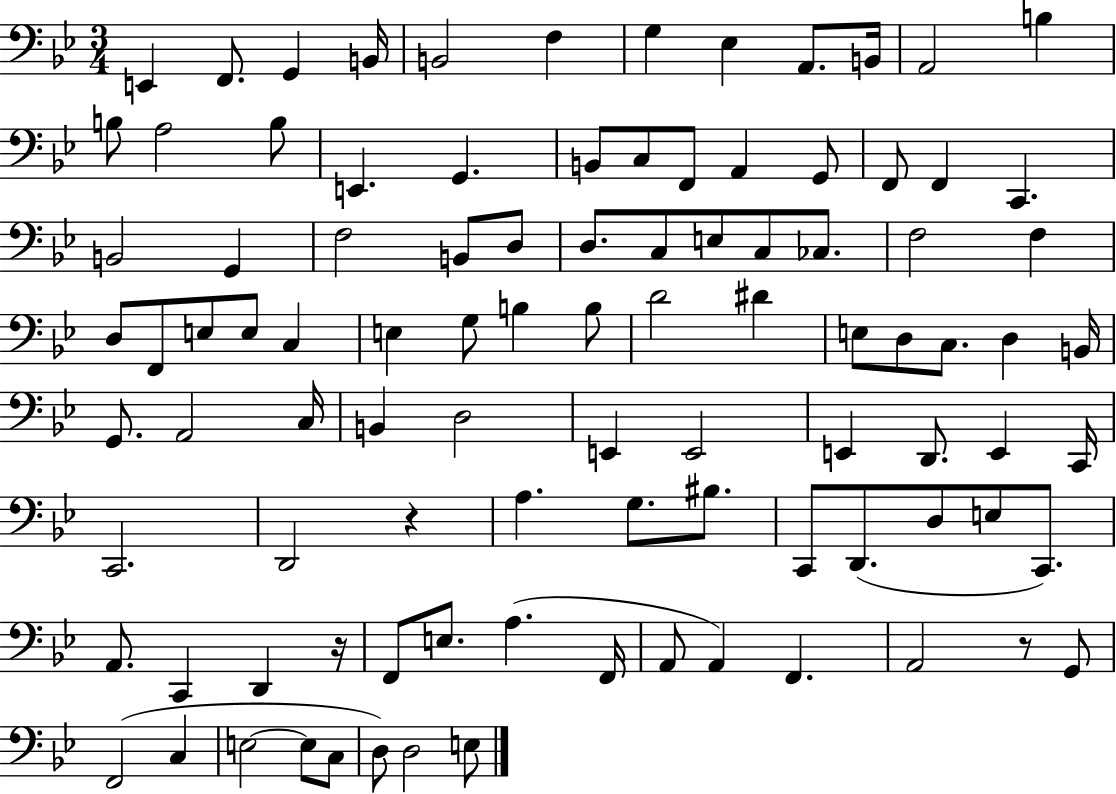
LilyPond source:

{
  \clef bass
  \numericTimeSignature
  \time 3/4
  \key bes \major
  e,4 f,8. g,4 b,16 | b,2 f4 | g4 ees4 a,8. b,16 | a,2 b4 | \break b8 a2 b8 | e,4. g,4. | b,8 c8 f,8 a,4 g,8 | f,8 f,4 c,4. | \break b,2 g,4 | f2 b,8 d8 | d8. c8 e8 c8 ces8. | f2 f4 | \break d8 f,8 e8 e8 c4 | e4 g8 b4 b8 | d'2 dis'4 | e8 d8 c8. d4 b,16 | \break g,8. a,2 c16 | b,4 d2 | e,4 e,2 | e,4 d,8. e,4 c,16 | \break c,2. | d,2 r4 | a4. g8. bis8. | c,8 d,8.( d8 e8 c,8.) | \break a,8. c,4 d,4 r16 | f,8 e8. a4.( f,16 | a,8 a,4) f,4. | a,2 r8 g,8 | \break f,2( c4 | e2~ e8 c8 | d8) d2 e8 | \bar "|."
}